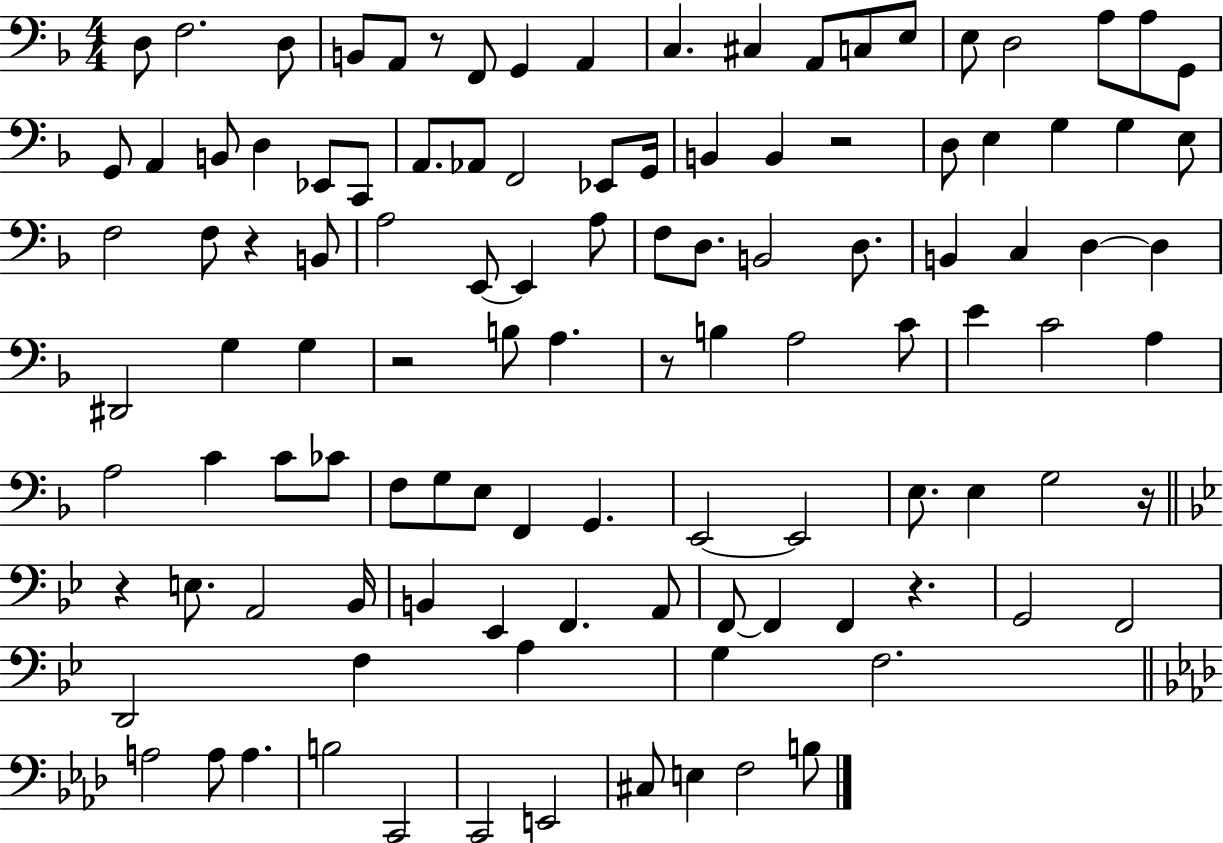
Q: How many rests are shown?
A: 8